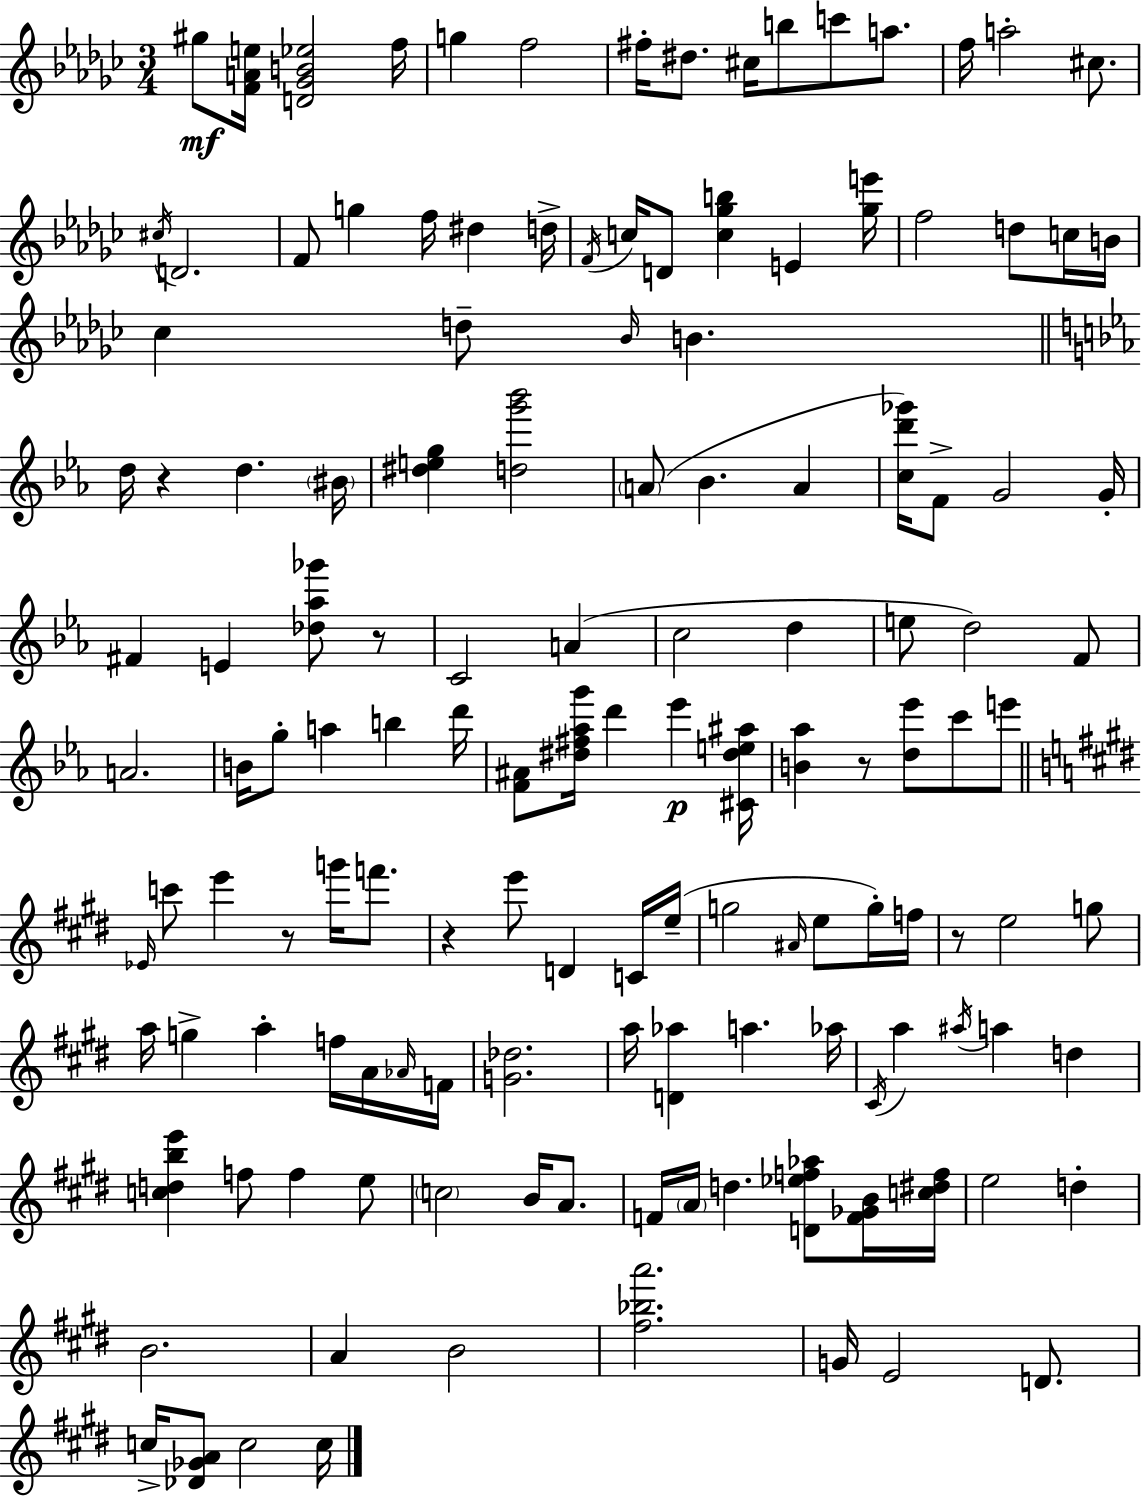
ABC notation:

X:1
T:
M:3/4
L:1/8
K:Ebm
!mf!^g [F=A=e]/2 [=D_G=B_e]4 f/2 | =g2 f4 | .^f/2 ^d3/2 ^c/2 =b =c' =a3/2 | f/2 .=a4 ^c3/2 |
{/^c/2} =D6 | F =g2 f/2 ^d2 !accent!=d/2 | {/F/2} =c/2 =D [=cg=b]2 =E2 [g=e']/2 | f4 =d =c/2 =B/2 |
c2 !tenuto!=d {B/2} =B3 ||
K:Eb
d/2 z2 d3 ^B/2 | [^d=eg]2 [=dg'b']4 | (=A B3 =A2 | [cd'_g']/2) !accent!F =G4 .=G/2 |
^F2 =E2 [_da_g'] z | C4 (=A2 | c4 d2 | =e d4) F |
=A6 | =B/2 .g =a2 =b2 d'/2 | [F^A] [^d^f_ag']/2 =d'2 !p!e'2 [^C^d=e^a]/2 | [=Ba]2 z [de'] c' =e' ||
K:E
{_E/2} =c' =e'2 z =g'/2 =f'3/2 | z2 e' =D2 =C/2 (!tenuto!e/2 | =g4 {^A/2} e .=g/2) =f/2 | z e4 =g |
a/2 !accent!=g2 .a2 =f/2 A/2 {_A/2} =F/2 | [=G_d]6 | a/2 [=D_a]2 =a3 _a/2 | {/C/2} a2 {/^a/2} =a2 =d2 |
[=c=dbe']2 =f =f2 e | =c4 B/2 A3/2 | =F/2 A/2 =d3 [=D_e=f_a] [=F_GB]/2 [=c^d=f]/2 | e4 .=d2 |
B6 | A2 B4 | [f_ba']6 | =G/2 E4 =D3/2 |
!accent!=c/2 [_D_GA] =c4 =c/2 |]